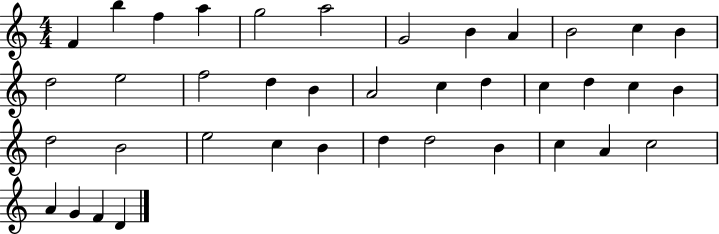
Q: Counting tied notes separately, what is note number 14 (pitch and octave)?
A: E5